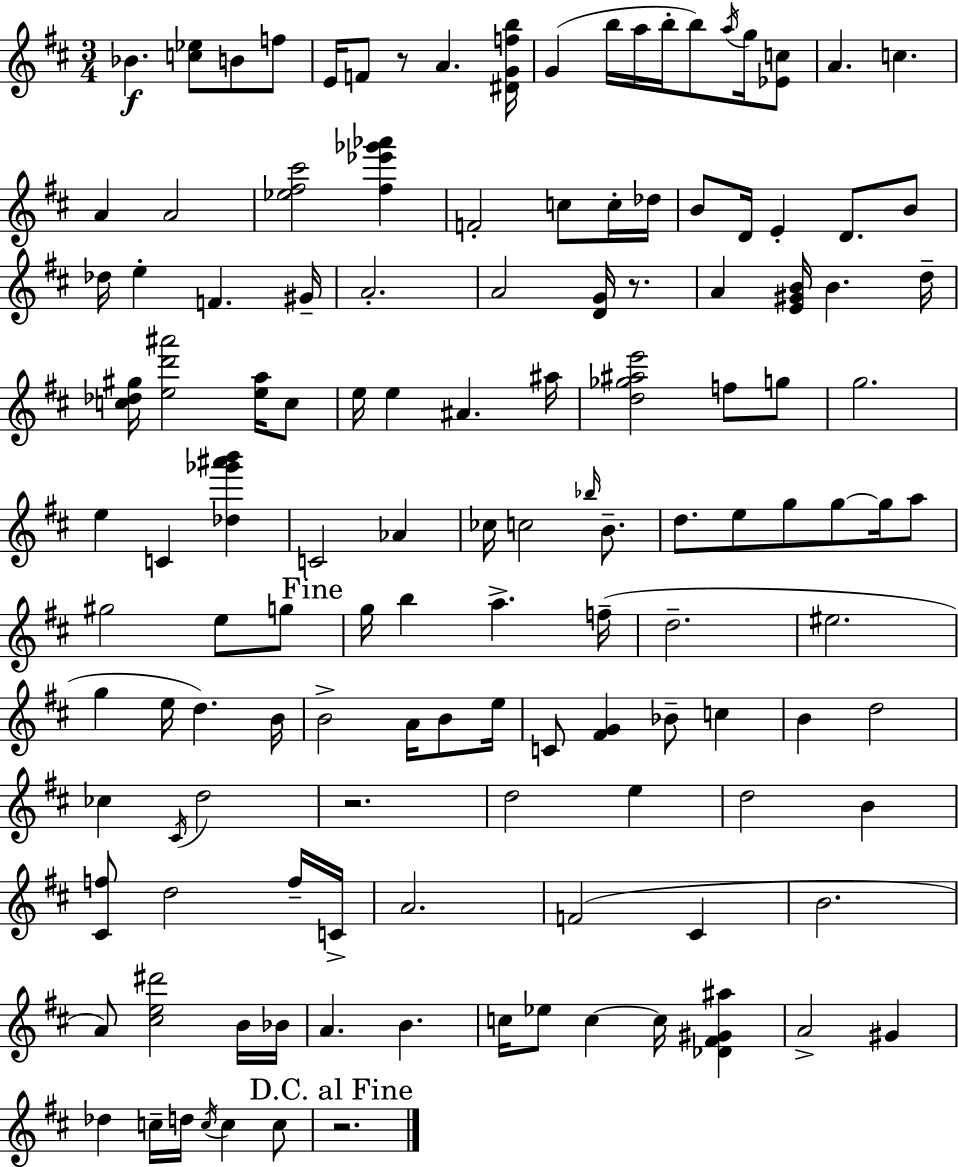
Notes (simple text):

Bb4/q. [C5,Eb5]/e B4/e F5/e E4/s F4/e R/e A4/q. [D#4,G4,F5,B5]/s G4/q B5/s A5/s B5/s B5/e {A5/s} G5/s [Eb4,C5]/e A4/q. C5/q. A4/q A4/h [Eb5,F#5,C#6]/h [F#5,Eb6,Gb6,Ab6]/q F4/h C5/e C5/s Db5/s B4/e D4/s E4/q D4/e. B4/e Db5/s E5/q F4/q. G#4/s A4/h. A4/h [D4,G4]/s R/e. A4/q [E4,G#4,B4]/s B4/q. D5/s [C5,Db5,G#5]/s [E5,D6,A#6]/h [E5,A5]/s C5/e E5/s E5/q A#4/q. A#5/s [D5,Gb5,A#5,E6]/h F5/e G5/e G5/h. E5/q C4/q [Db5,Gb6,A#6,B6]/q C4/h Ab4/q Cb5/s C5/h {Bb5/s} B4/e. D5/e. E5/e G5/e G5/e G5/s A5/e G#5/h E5/e G5/e G5/s B5/q A5/q. F5/s D5/h. E#5/h. G5/q E5/s D5/q. B4/s B4/h A4/s B4/e E5/s C4/e [F#4,G4]/q Bb4/e C5/q B4/q D5/h Cb5/q {C#4/s} D5/h R/h. D5/h E5/q D5/h B4/q [C#4,F5]/e D5/h F5/s C4/s A4/h. F4/h C#4/q B4/h. A4/e [C#5,E5,D#6]/h B4/s Bb4/s A4/q. B4/q. C5/s Eb5/e C5/q C5/s [Db4,F#4,G#4,A#5]/q A4/h G#4/q Db5/q C5/s D5/s {C5/s} C5/q C5/e R/h.